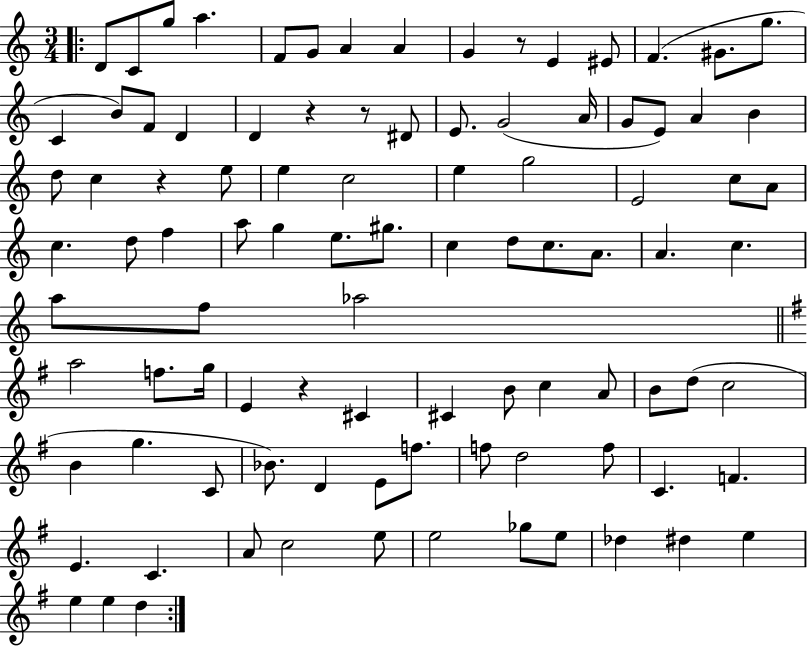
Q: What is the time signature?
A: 3/4